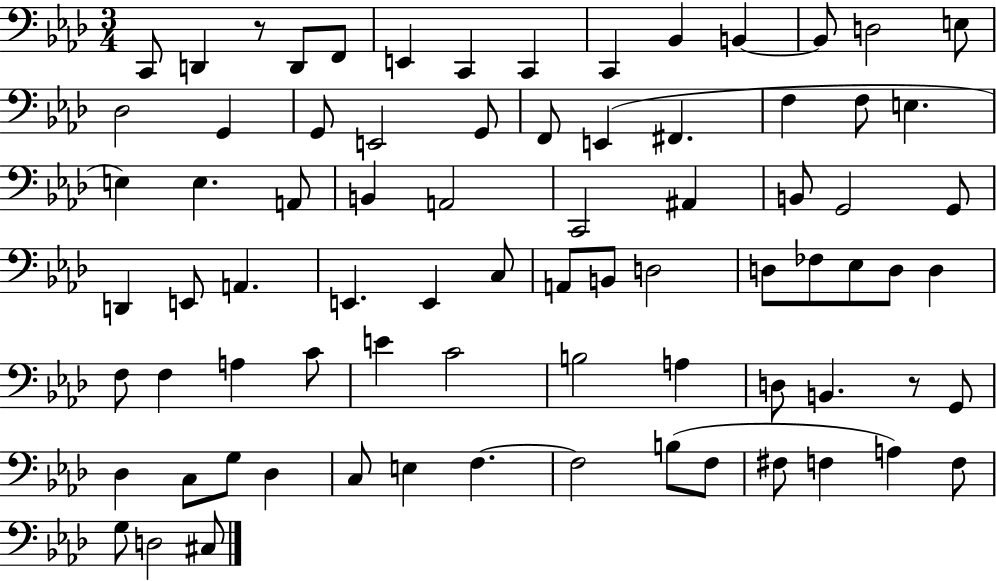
C2/e D2/q R/e D2/e F2/e E2/q C2/q C2/q C2/q Bb2/q B2/q B2/e D3/h E3/e Db3/h G2/q G2/e E2/h G2/e F2/e E2/q F#2/q. F3/q F3/e E3/q. E3/q E3/q. A2/e B2/q A2/h C2/h A#2/q B2/e G2/h G2/e D2/q E2/e A2/q. E2/q. E2/q C3/e A2/e B2/e D3/h D3/e Fb3/e Eb3/e D3/e D3/q F3/e F3/q A3/q C4/e E4/q C4/h B3/h A3/q D3/e B2/q. R/e G2/e Db3/q C3/e G3/e Db3/q C3/e E3/q F3/q. F3/h B3/e F3/e F#3/e F3/q A3/q F3/e G3/e D3/h C#3/e